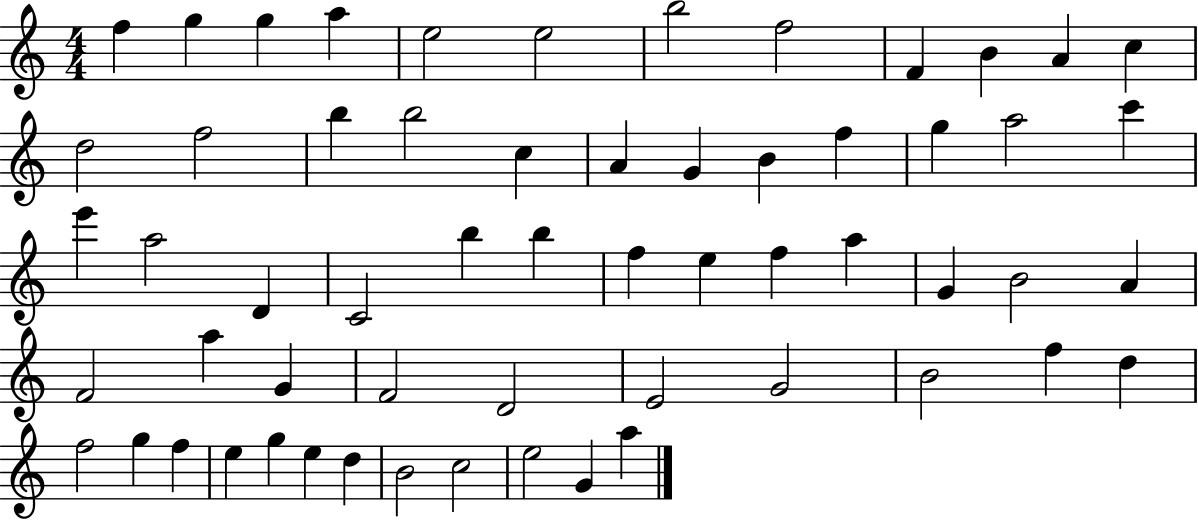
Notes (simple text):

F5/q G5/q G5/q A5/q E5/h E5/h B5/h F5/h F4/q B4/q A4/q C5/q D5/h F5/h B5/q B5/h C5/q A4/q G4/q B4/q F5/q G5/q A5/h C6/q E6/q A5/h D4/q C4/h B5/q B5/q F5/q E5/q F5/q A5/q G4/q B4/h A4/q F4/h A5/q G4/q F4/h D4/h E4/h G4/h B4/h F5/q D5/q F5/h G5/q F5/q E5/q G5/q E5/q D5/q B4/h C5/h E5/h G4/q A5/q